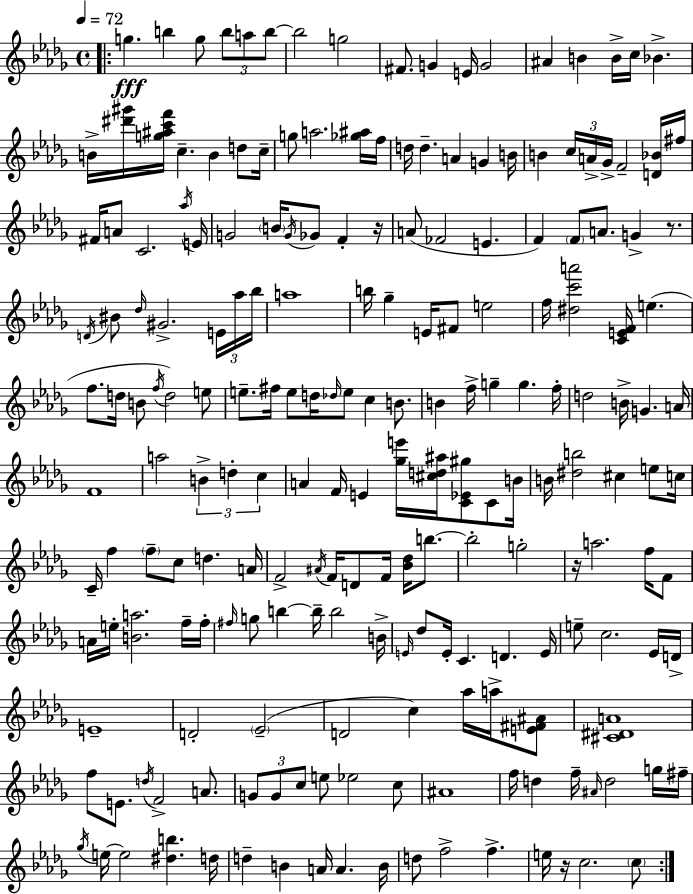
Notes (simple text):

G5/q. B5/q G5/e 3(B5/e A5/e B5/e) B5/h G5/h F#4/e. G4/q E4/s G4/h A#4/q B4/q B4/s C5/s Bb4/q. B4/s [D#6,G#6]/s [G5,A#5,C6,F6]/s C5/q. B4/q D5/e C5/s G5/e A5/h. [Gb5,A#5]/s F5/s D5/s D5/q. A4/q G4/q B4/s B4/q 3(C5/s A4/s Gb4/s) F4/h [D4,Bb4]/s F#5/s F#4/s A4/e C4/h. {Ab5/s} E4/s G4/h B4/s {G4/s} Gb4/e F4/q R/s A4/e Fb4/h E4/q. F4/q F4/e A4/e. G4/q R/e. {D4/s} B#4/e {Db5/s} G#4/h. 3(E4/s Ab5/s Bb5/s) A5/w B5/s Gb5/q E4/s F#4/e E5/h F5/s [D#5,C6,A6]/h [C4,E4,F4]/s E5/q. F5/e. D5/s B4/e {F5/s} D5/h E5/e E5/e. F#5/s E5/e D5/s {Db5/s} E5/e C5/q B4/e. B4/q F5/s G5/q G5/q. F5/s D5/h B4/s G4/q. A4/s F4/w A5/h 3(B4/q D5/q C5/q) A4/q F4/s E4/q [Gb5,E6]/s [C#5,D5,A#5]/s [C4,Eb4,G#5]/e C4/e B4/s B4/s [D#5,B5]/h C#5/q E5/e C5/s C4/s F5/q F5/e C5/e D5/q. A4/s F4/h {A#4/s} F4/s D4/e F4/s [Bb4,Db5]/s B5/e. B5/h G5/h R/s A5/h. F5/s F4/e A4/s E5/s [B4,A5]/h. F5/s F5/s {F#5/s} G5/e B5/q B5/s B5/h B4/s {E4/s} Db5/e E4/s C4/q. D4/q. E4/s E5/e C5/h. Eb4/s D4/s E4/w D4/h Eb4/h D4/h C5/q Ab5/s A5/s [E4,F#4,A#4]/e [C#4,D#4,A4]/w F5/e E4/e. {D5/s} F4/h A4/e. 3(G4/e G4/e C5/e) E5/e Eb5/h C5/e A#4/w F5/s D5/q F5/s {A#4/s} D5/h G5/s F#5/s {Gb5/s} E5/s E5/h [D#5,B5]/q. D5/s D5/q B4/q A4/s A4/q. B4/s D5/e F5/h F5/q. E5/s R/s C5/h. C5/e